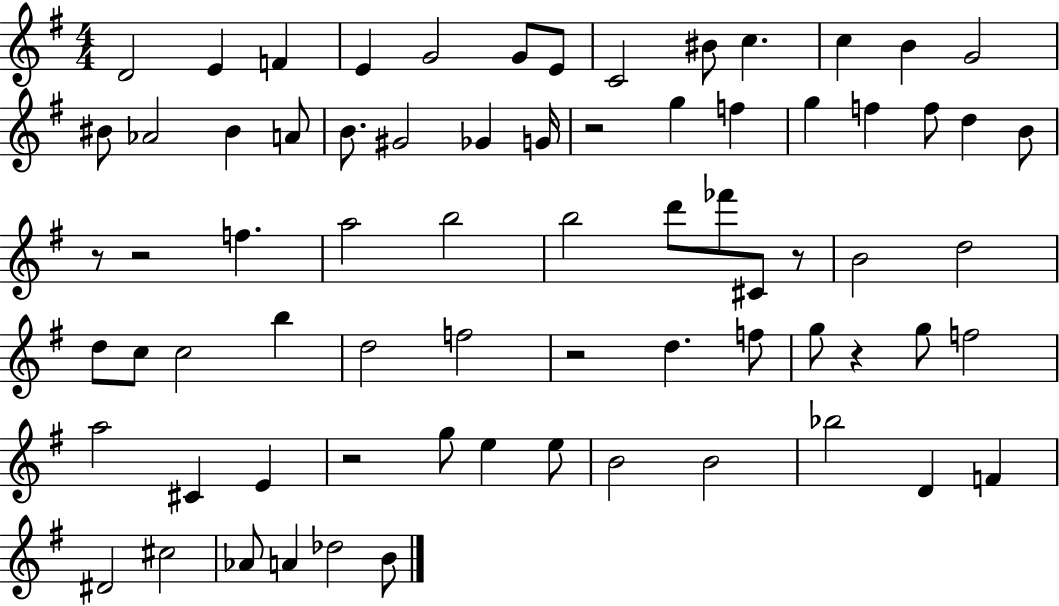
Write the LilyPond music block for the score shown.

{
  \clef treble
  \numericTimeSignature
  \time 4/4
  \key g \major
  d'2 e'4 f'4 | e'4 g'2 g'8 e'8 | c'2 bis'8 c''4. | c''4 b'4 g'2 | \break bis'8 aes'2 bis'4 a'8 | b'8. gis'2 ges'4 g'16 | r2 g''4 f''4 | g''4 f''4 f''8 d''4 b'8 | \break r8 r2 f''4. | a''2 b''2 | b''2 d'''8 fes'''8 cis'8 r8 | b'2 d''2 | \break d''8 c''8 c''2 b''4 | d''2 f''2 | r2 d''4. f''8 | g''8 r4 g''8 f''2 | \break a''2 cis'4 e'4 | r2 g''8 e''4 e''8 | b'2 b'2 | bes''2 d'4 f'4 | \break dis'2 cis''2 | aes'8 a'4 des''2 b'8 | \bar "|."
}